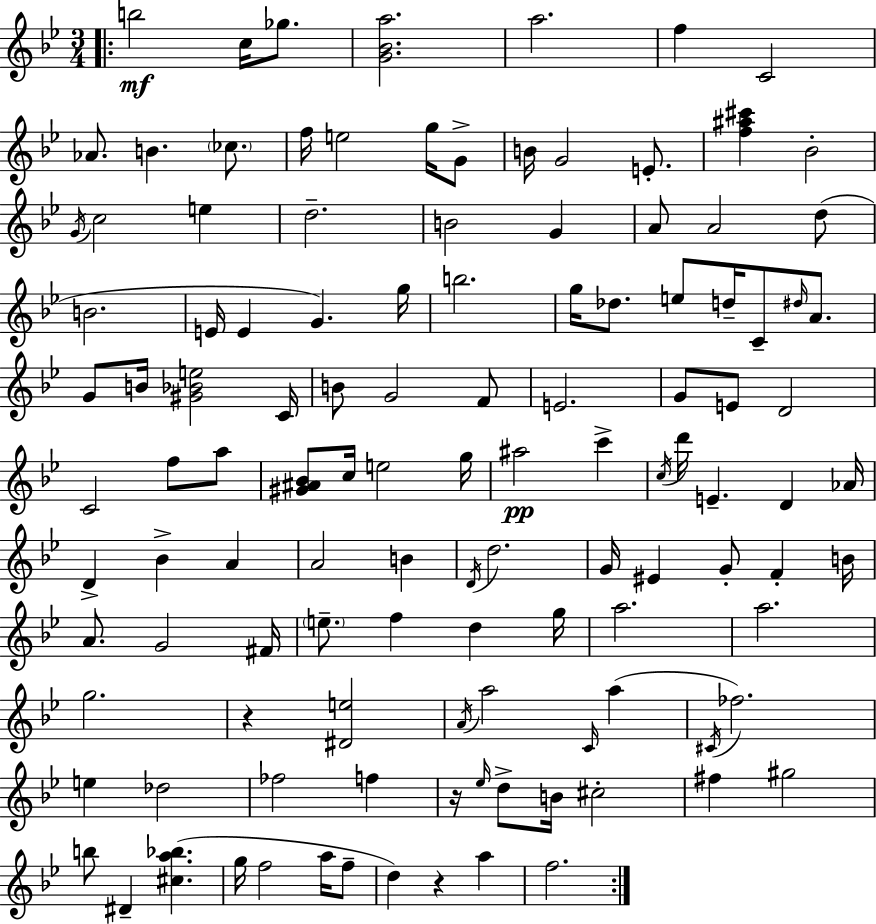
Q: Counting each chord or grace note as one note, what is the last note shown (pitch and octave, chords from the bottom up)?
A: F5